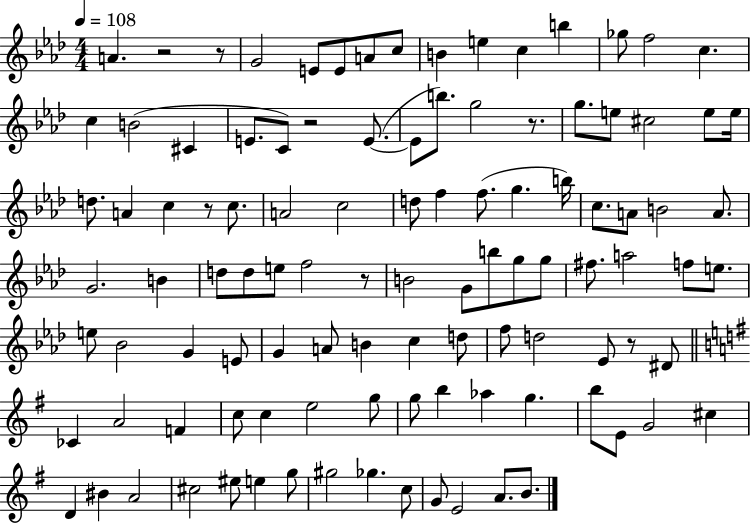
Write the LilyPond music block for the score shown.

{
  \clef treble
  \numericTimeSignature
  \time 4/4
  \key aes \major
  \tempo 4 = 108
  a'4. r2 r8 | g'2 e'8 e'8 a'8 c''8 | b'4 e''4 c''4 b''4 | ges''8 f''2 c''4. | \break c''4 b'2( cis'4 | e'8. c'8) r2 e'8.~( | e'8 b''8.) g''2 r8. | g''8. e''8 cis''2 e''8 e''16 | \break d''8. a'4 c''4 r8 c''8. | a'2 c''2 | d''8 f''4 f''8.( g''4. b''16) | c''8. a'8 b'2 a'8. | \break g'2. b'4 | d''8 d''8 e''8 f''2 r8 | b'2 g'8 b''8 g''8 g''8 | fis''8. a''2 f''8 e''8. | \break e''8 bes'2 g'4 e'8 | g'4 a'8 b'4 c''4 d''8 | f''8 d''2 ees'8 r8 dis'8 | \bar "||" \break \key e \minor ces'4 a'2 f'4 | c''8 c''4 e''2 g''8 | g''8 b''4 aes''4 g''4. | b''8 e'8 g'2 cis''4 | \break d'4 bis'4 a'2 | cis''2 eis''8 e''4 g''8 | gis''2 ges''4. c''8 | g'8 e'2 a'8. b'8. | \break \bar "|."
}